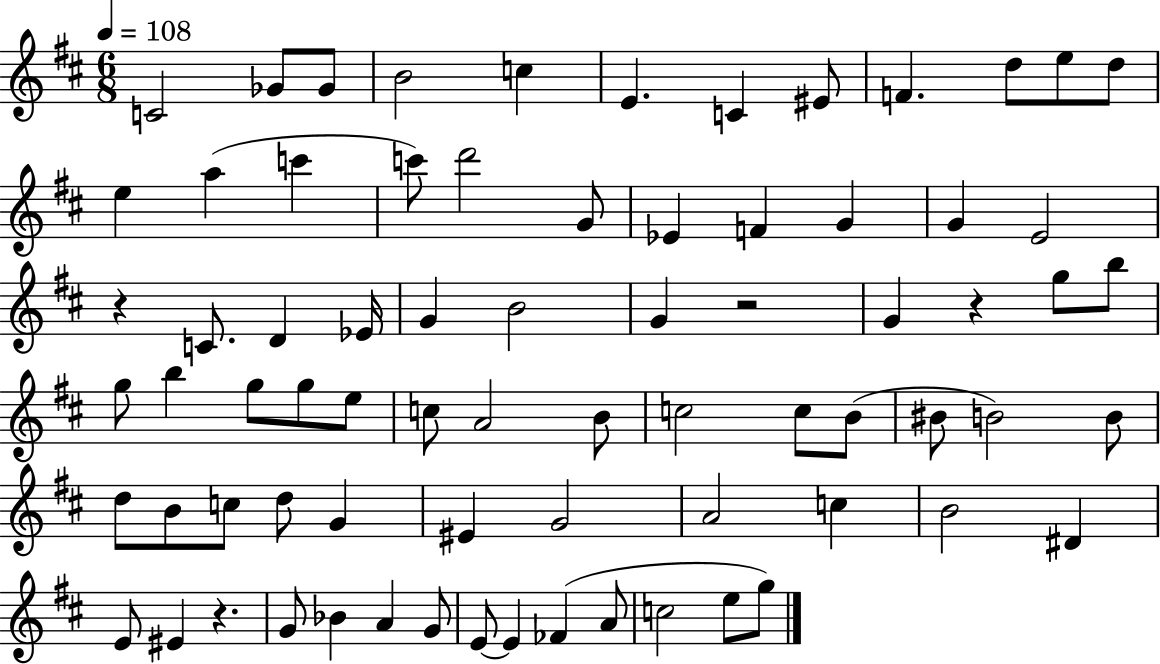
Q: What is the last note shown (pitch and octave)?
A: G5